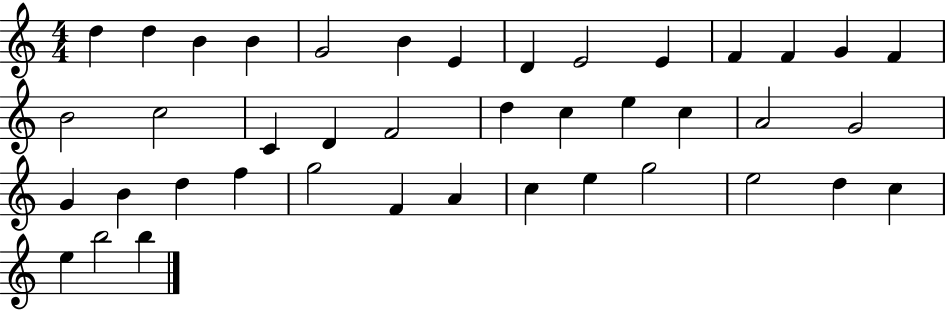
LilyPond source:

{
  \clef treble
  \numericTimeSignature
  \time 4/4
  \key c \major
  d''4 d''4 b'4 b'4 | g'2 b'4 e'4 | d'4 e'2 e'4 | f'4 f'4 g'4 f'4 | \break b'2 c''2 | c'4 d'4 f'2 | d''4 c''4 e''4 c''4 | a'2 g'2 | \break g'4 b'4 d''4 f''4 | g''2 f'4 a'4 | c''4 e''4 g''2 | e''2 d''4 c''4 | \break e''4 b''2 b''4 | \bar "|."
}